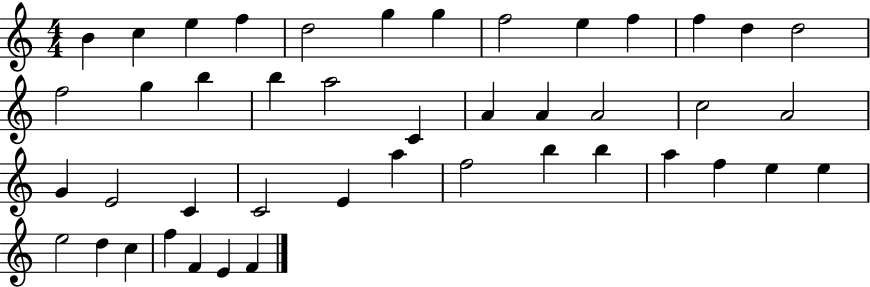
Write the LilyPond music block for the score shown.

{
  \clef treble
  \numericTimeSignature
  \time 4/4
  \key c \major
  b'4 c''4 e''4 f''4 | d''2 g''4 g''4 | f''2 e''4 f''4 | f''4 d''4 d''2 | \break f''2 g''4 b''4 | b''4 a''2 c'4 | a'4 a'4 a'2 | c''2 a'2 | \break g'4 e'2 c'4 | c'2 e'4 a''4 | f''2 b''4 b''4 | a''4 f''4 e''4 e''4 | \break e''2 d''4 c''4 | f''4 f'4 e'4 f'4 | \bar "|."
}